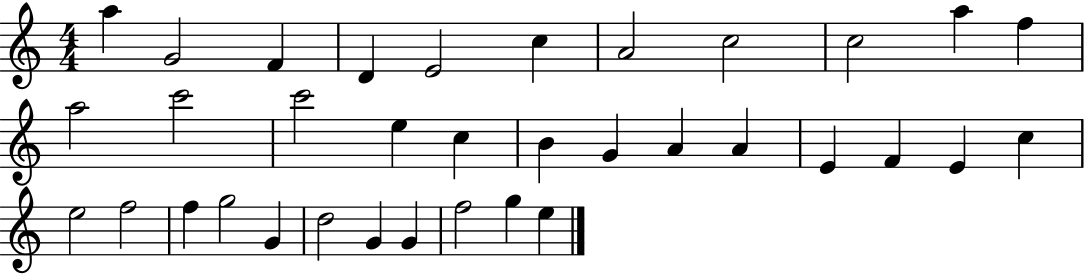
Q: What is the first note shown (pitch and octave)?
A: A5